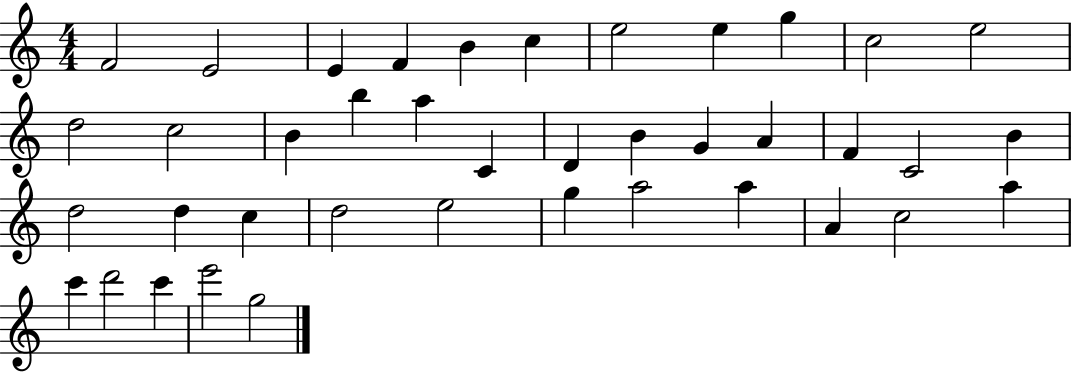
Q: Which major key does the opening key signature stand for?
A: C major